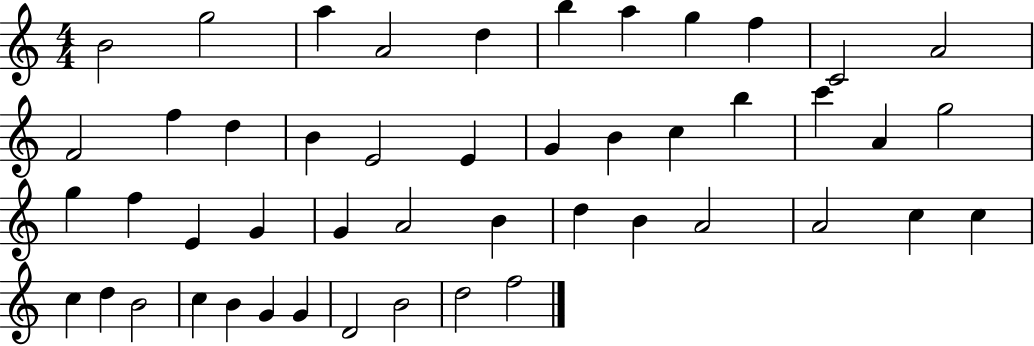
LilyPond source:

{
  \clef treble
  \numericTimeSignature
  \time 4/4
  \key c \major
  b'2 g''2 | a''4 a'2 d''4 | b''4 a''4 g''4 f''4 | c'2 a'2 | \break f'2 f''4 d''4 | b'4 e'2 e'4 | g'4 b'4 c''4 b''4 | c'''4 a'4 g''2 | \break g''4 f''4 e'4 g'4 | g'4 a'2 b'4 | d''4 b'4 a'2 | a'2 c''4 c''4 | \break c''4 d''4 b'2 | c''4 b'4 g'4 g'4 | d'2 b'2 | d''2 f''2 | \break \bar "|."
}